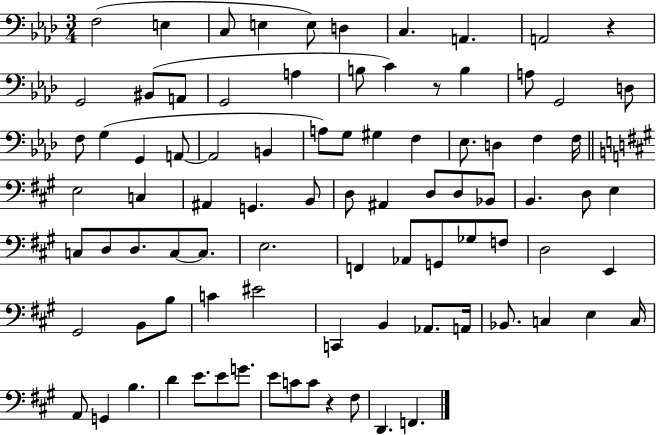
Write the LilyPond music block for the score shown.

{
  \clef bass
  \numericTimeSignature
  \time 3/4
  \key aes \major
  f2( e4 | c8 e4 e8) d4 | c4. a,4. | a,2 r4 | \break g,2 bis,8( a,8 | g,2 a4 | b8 c'4) r8 b4 | a8 g,2 d8 | \break f8 g4( g,4 a,8~ | a,2 b,4 | a8) g8 gis4 f4 | ees8. d4 f4 f16 | \break \bar "||" \break \key a \major e2 c4 | ais,4 g,4. b,8 | d8 ais,4 d8 d8 bes,8 | b,4. d8 e4 | \break c8 d8 d8. c8~ c8. | e2. | f,4 aes,8 g,8 ges8 f8 | d2 e,4 | \break gis,2 b,8 b8 | c'4 eis'2 | c,4 b,4 aes,8. a,16 | bes,8. c4 e4 c16 | \break a,8 g,4 b4. | d'4 e'8. e'8 g'8. | e'8 c'8 c'8 r4 fis8 | d,4. f,4. | \break \bar "|."
}